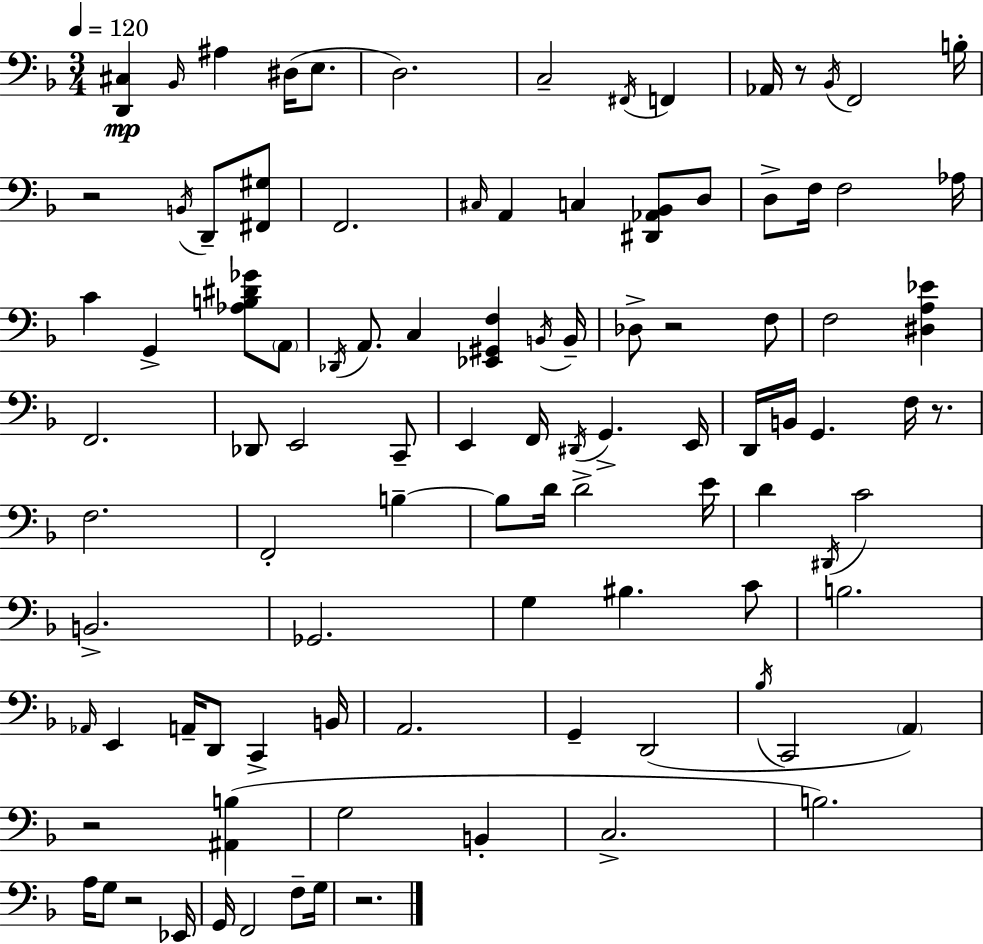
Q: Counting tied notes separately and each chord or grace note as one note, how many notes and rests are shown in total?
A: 100